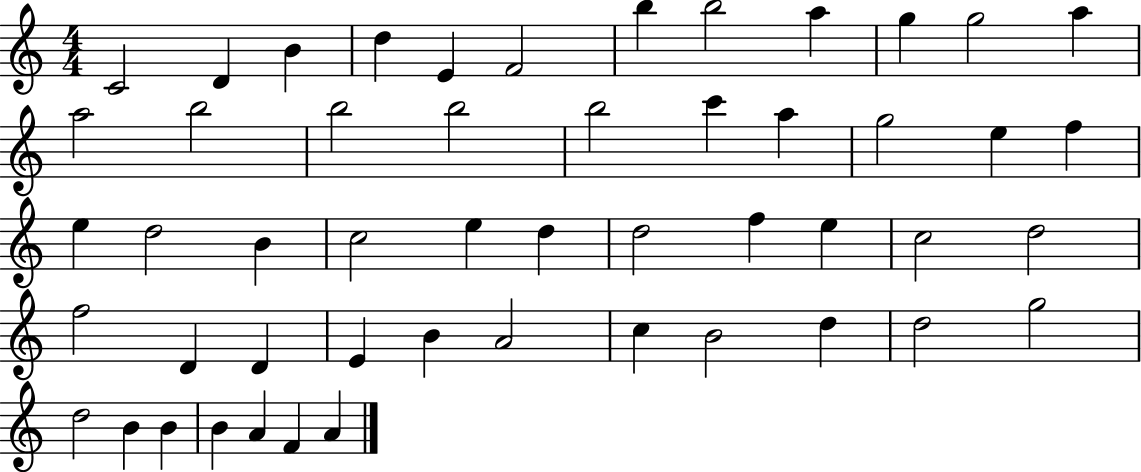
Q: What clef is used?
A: treble